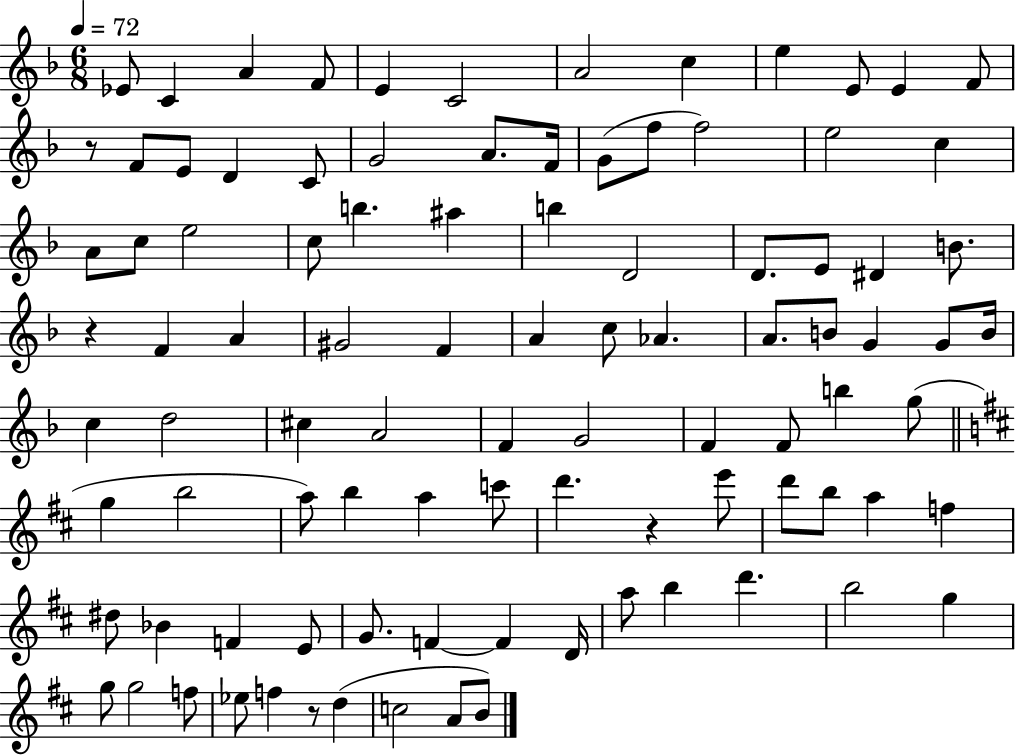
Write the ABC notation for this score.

X:1
T:
M:6/8
L:1/8
Q:1/4=72
K:F
_E C2 A2 F | E2 C4 | A4 c2 | e2 E E2 F |
z F E D2 C | G4 A3/2 F/2 | (G f f4) | e4 c2 |
A c e4 | c =b3 ^a2 | =b2 D4 | D3/2 E ^D2 =B3/2 |
z2 F2 A2 | ^G4 F2 | A2 c _A3 | A3/2 =B G2 G =B/2 |
c2 d4 | ^c2 A4 | F2 G4 | F2 F =b2 (g ||
K:Bm
g2 b4 | a) b2 a2 =c' | d'3 z2 e' | d' b a2 =f2 |
^d _B2 =F2 E | G3/2 =F2- =F2 D/2 | a b2 d'3 | b4 g2 |
g g4 =f | _e =f2 z (d2 | =c4 A B) |]